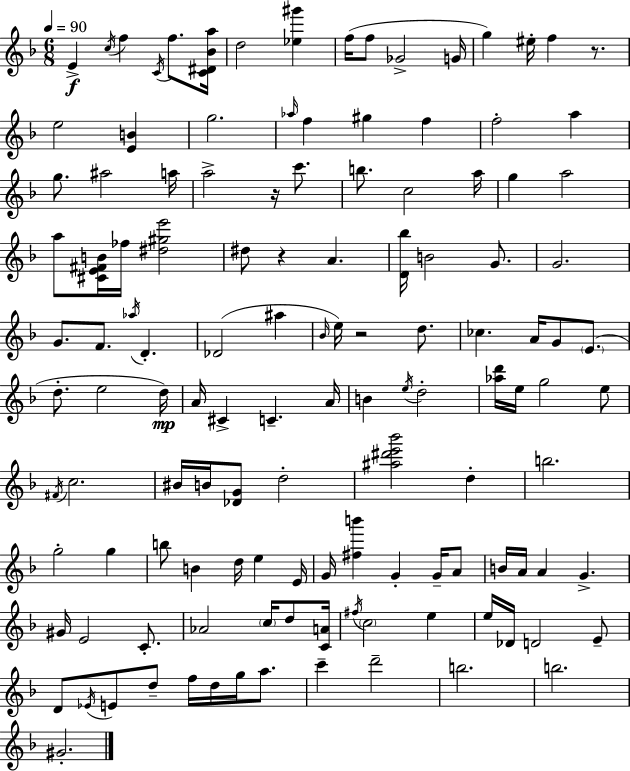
{
  \clef treble
  \numericTimeSignature
  \time 6/8
  \key d \minor
  \tempo 4 = 90
  e'4->\f \acciaccatura { c''16 } f''4 \acciaccatura { c'16 } f''8. <c' dis' bes' a''>16 | d''2 <ees'' gis'''>4 | f''16( f''8 ges'2-> g'16 | g''4) eis''16-. f''4 r8. | \break e''2 <e' b'>4 | g''2. | \grace { aes''16 } f''4 gis''4 f''4 | f''2-. a''4 | \break g''8. ais''2 a''16 | a''2-> r16 c'''8. | b''8. c''2 a''16 | g''4 a''2 | \break a''8 <cis' e' fis' b'>16 fes''16 <dis'' gis'' e'''>2 | dis''8 r4 a'4. | <d' bes''>16 b'2 g'8. | g'2. | \break g'8. f'8. \acciaccatura { aes''16 } d'4.-. | des'2( ais''4 | \grace { bes'16 }) e''16 r2 d''8. | ces''4. a'16 g'8 \parenthesize e'8.( | \break d''8.-. e''2 d''16\mp) | a'16 cis'4-> c'4.-- a'16 | b'4 \acciaccatura { e''16 } d''2-. | <aes'' d'''>16 e''16 g''2 e''8 | \break \acciaccatura { fis'16 } c''2. | bis'16 b'16 <des' g'>8 d''2-. | <ais'' dis''' e''' bes'''>2 d''4-. | b''2. | \break g''2-. g''4 | b''8 b'4 d''16 e''4 e'16 | g'16 <fis'' b'''>4 g'4-. g'16-- a'8 | b'16 a'16 a'4 g'4.-> | \break gis'16 e'2 c'8.-. | aes'2 \parenthesize c''16 d''8 <c' a'>16 | \acciaccatura { fis''16 } \parenthesize c''2 e''4 | e''16 des'16 d'2 e'8-- | \break d'8 \acciaccatura { ees'16 } e'8 d''8-- f''16 d''16 g''16 a''8. | c'''4-- d'''2-- | b''2. | b''2. | \break gis'2.-. | \bar "|."
}